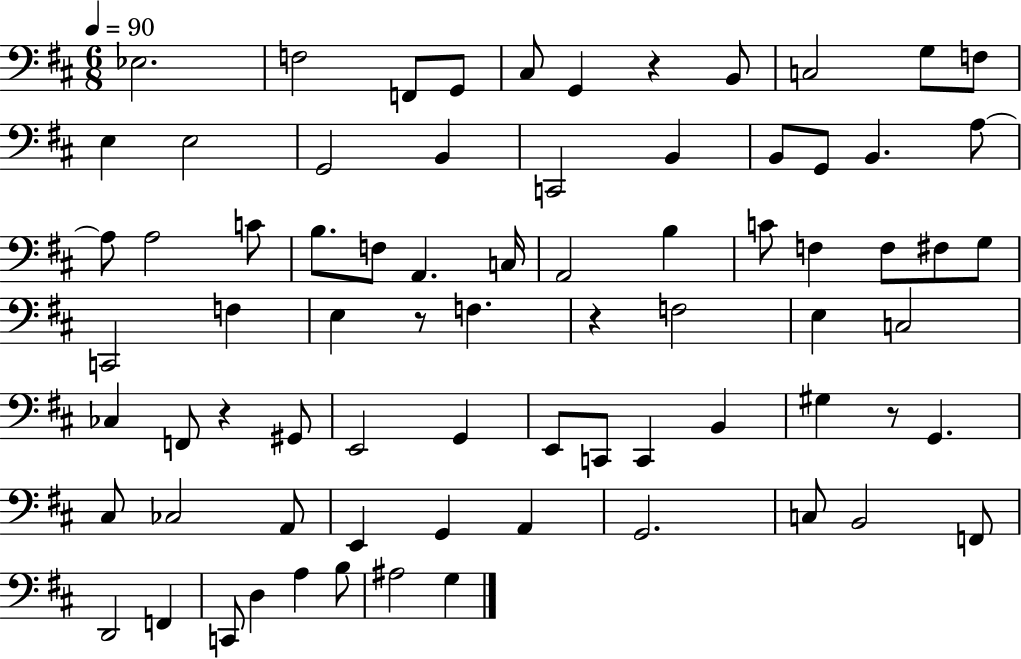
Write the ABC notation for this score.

X:1
T:
M:6/8
L:1/8
Q:1/4=90
K:D clef=bass
_E,6 | =F,4 =F,, G,, | C, G,,2 z2 B,, | =C,4 G, =F, |
E,2 E,4 | G,,4 B,,2 | =C,,4 B,,2 | B,, G,, B,,3 A,- |
A, A,4 =C | B,3/2 =F, A,,3 =C,/2 | A,,4 B,2 | =C =F,2 =F, ^F, G, |
=C,,4 =F,2 | E,2 z =F,3 | z2 =F,4 | E,2 =C,4 |
_C,2 =F,, z2 ^G,, | E,,4 G,,2 | E,, =C,, =C,,2 B,,2 | ^G,2 z =G,,3 |
C, _C,4 A,, | E,,2 G,,2 A,,2 | G,,6 | =C, B,,4 =F,, |
D,,4 =F,,2 | =C,, D,2 A,2 B, | ^A,4 G,2 |]